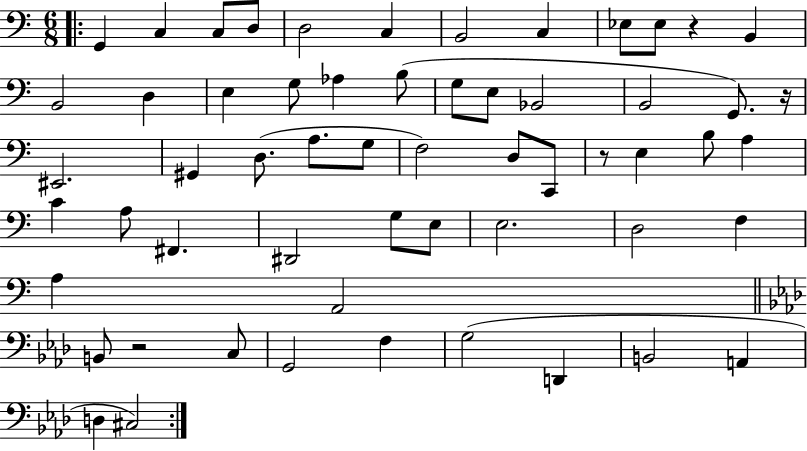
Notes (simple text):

G2/q C3/q C3/e D3/e D3/h C3/q B2/h C3/q Eb3/e Eb3/e R/q B2/q B2/h D3/q E3/q G3/e Ab3/q B3/e G3/e E3/e Bb2/h B2/h G2/e. R/s E#2/h. G#2/q D3/e. A3/e. G3/e F3/h D3/e C2/e R/e E3/q B3/e A3/q C4/q A3/e F#2/q. D#2/h G3/e E3/e E3/h. D3/h F3/q A3/q A2/h B2/e R/h C3/e G2/h F3/q G3/h D2/q B2/h A2/q D3/q C#3/h